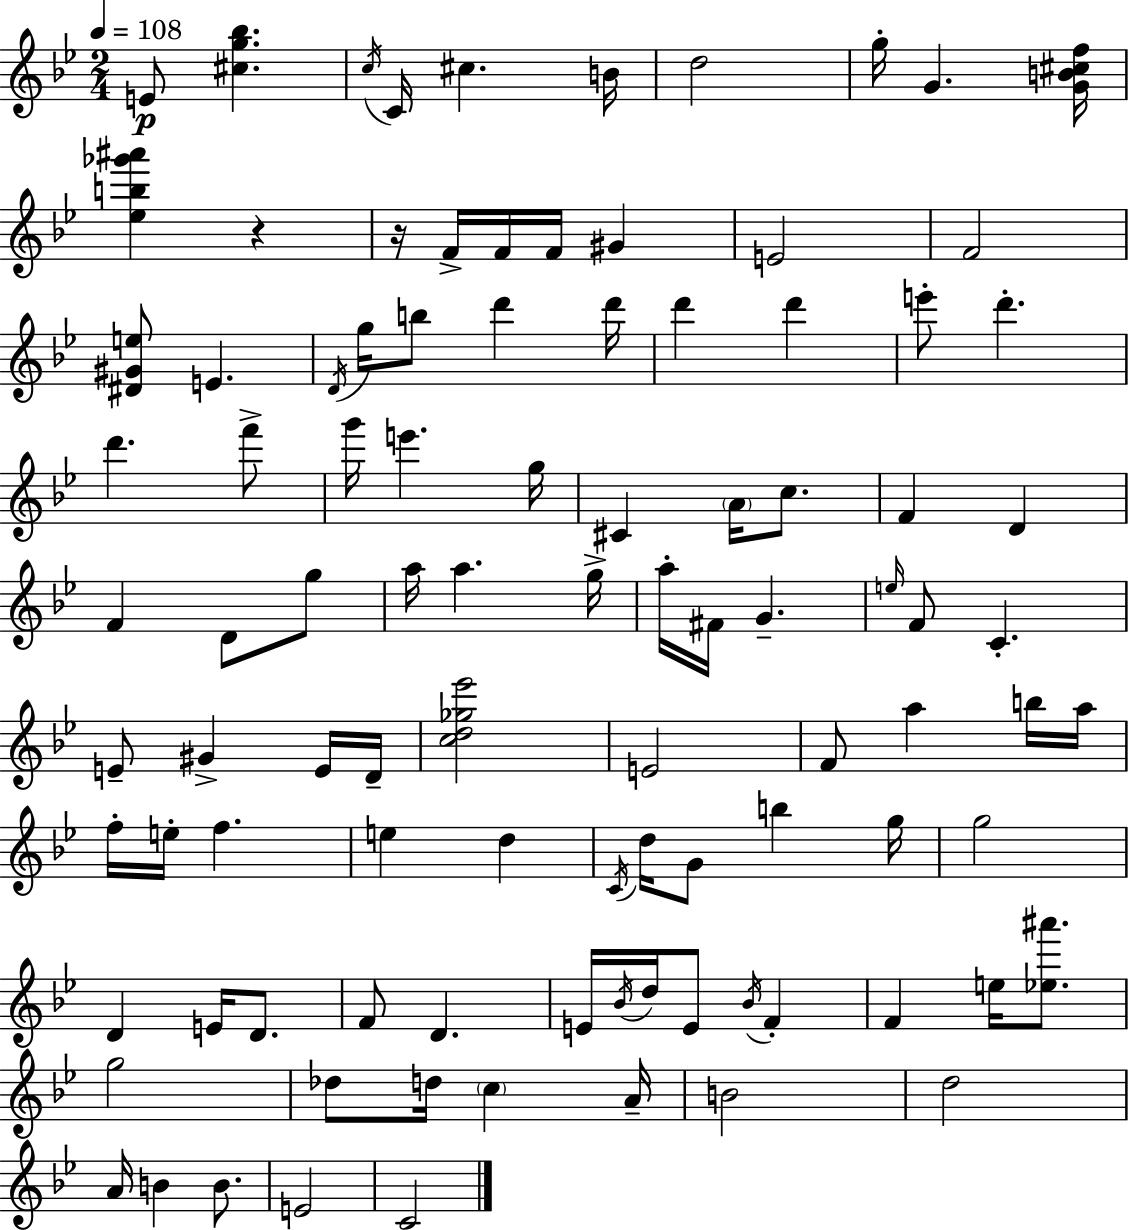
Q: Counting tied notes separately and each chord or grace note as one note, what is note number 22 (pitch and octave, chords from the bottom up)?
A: B5